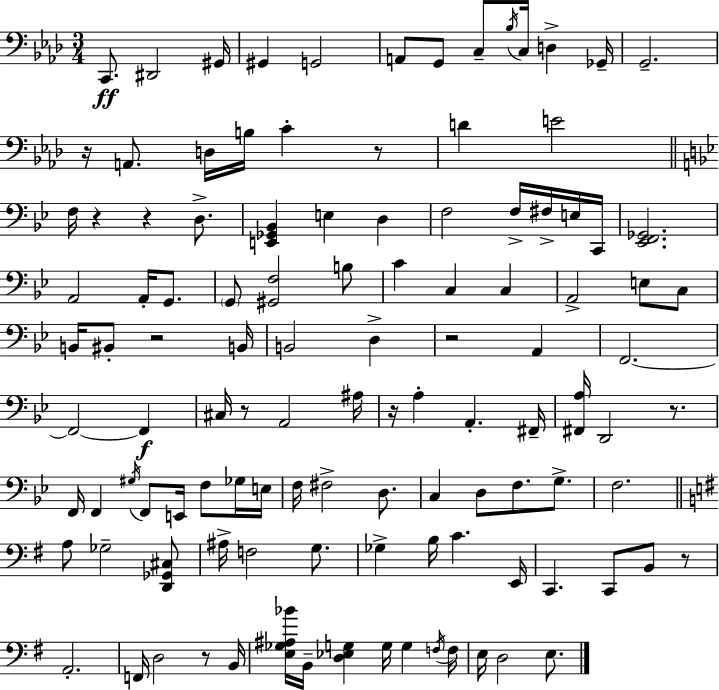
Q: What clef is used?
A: bass